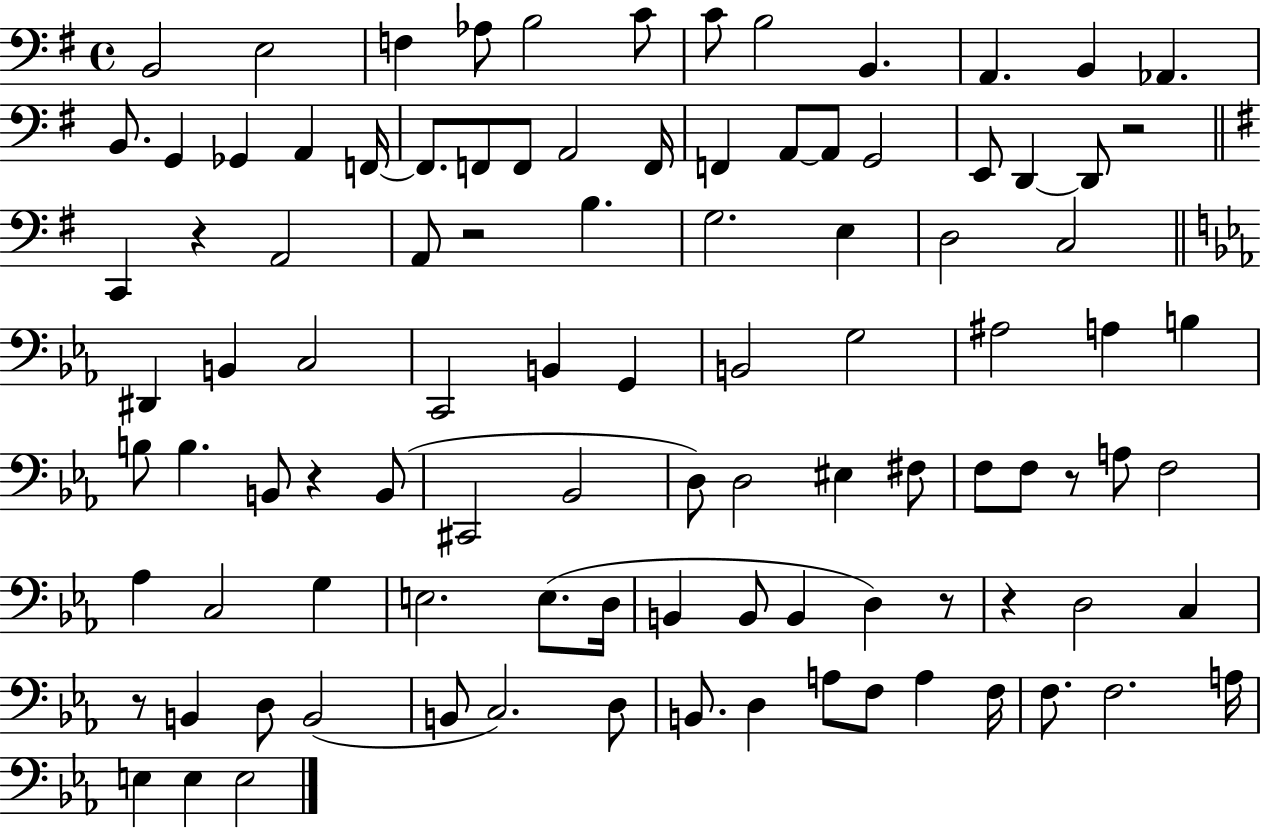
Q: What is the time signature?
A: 4/4